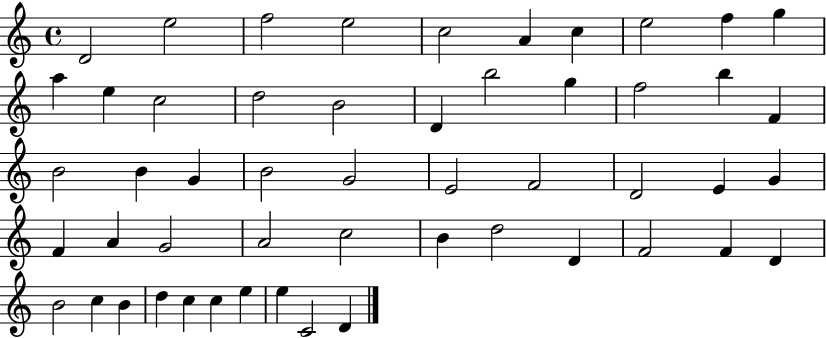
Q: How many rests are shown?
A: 0